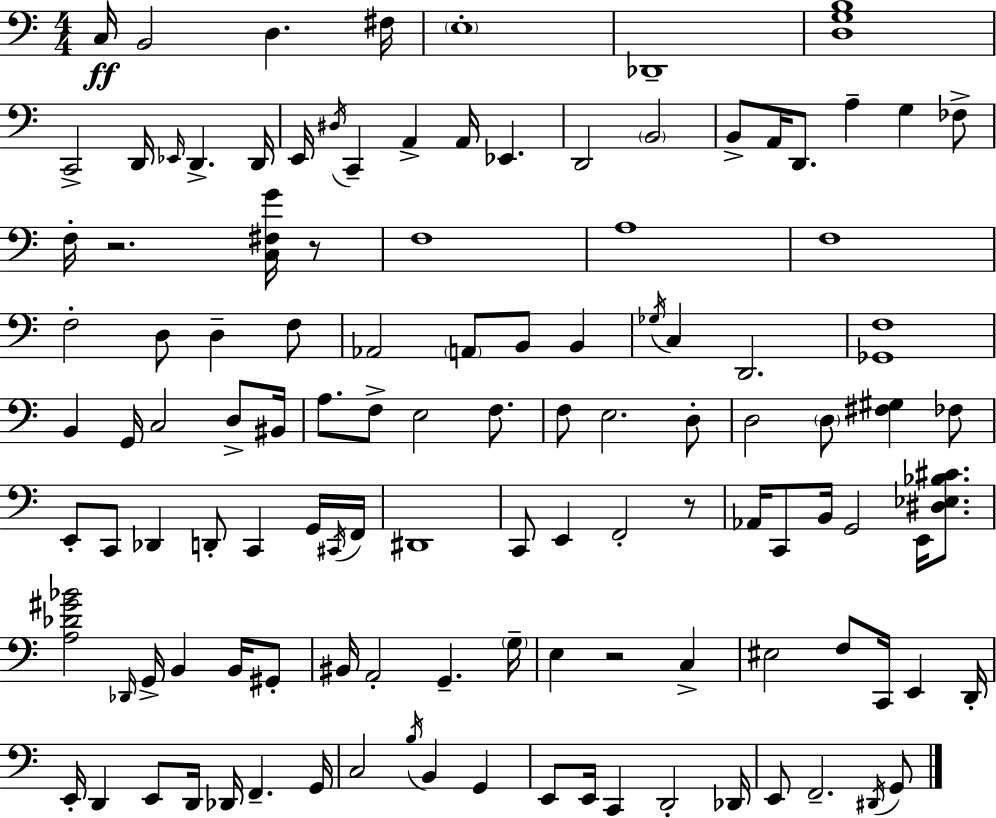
{
  \clef bass
  \numericTimeSignature
  \time 4/4
  \key c \major
  c16\ff b,2 d4. fis16 | \parenthesize e1-. | des,1-- | <d g b>1 | \break c,2-> d,16 \grace { ees,16 } d,4.-> d,16 | e,16 \acciaccatura { dis16 } c,4-- a,4-> a,16 ees,4. | d,2 \parenthesize b,2 | b,8-> a,16 d,8. a4-- g4 fes8-> | \break f16-. r2. <c fis g'>16 r8 | f1 | a1 | f1 | \break f2-. d8 d4-- f8 | aes,2 \parenthesize a,8 b,8 b,4 | \acciaccatura { ges16 } c4 d,2. | <ges, f>1 | \break b,4 g,16 c2 d8-> bis,16 | a8. f8-> e2 f8. | f8 e2. d8-. | d2 \parenthesize d8 <fis gis>4 fes8 | \break e,8-. c,8 des,4 d,8-. c,4 g,16 \acciaccatura { cis,16 } f,16 | dis,1 | c,8 e,4 f,2-. r8 | aes,16 c,8 b,16 g,2 e,16 <dis ees bes cis'>8. | \break <a des' gis' bes'>2 \grace { des,16 } g,16-> b,4 b,16 gis,8-. | bis,16 a,2-. g,4.-- \parenthesize g16-- | e4 r2 c4-> | eis2 f8 c,16 e,4 d,16-. | \break e,16-. d,4 e,8 d,16 des,16 f,4.-- g,16 | c2 \acciaccatura { b16 } b,4 g,4 | e,8 e,16 c,4 d,2-. des,16 | e,8 f,2.-- \acciaccatura { dis,16 } g,8 | \break \bar "|."
}